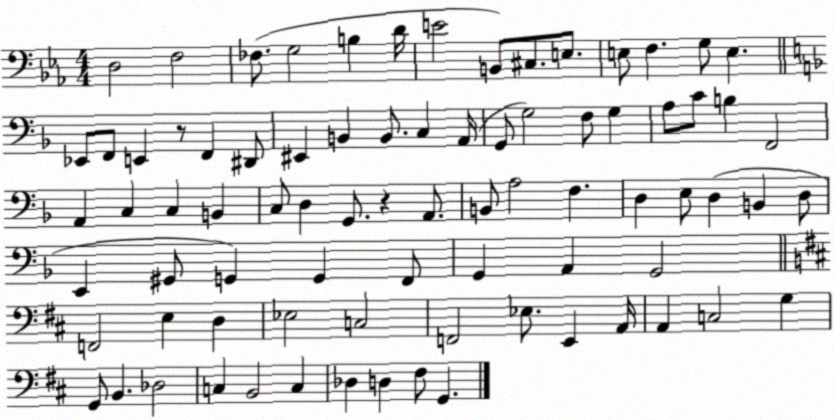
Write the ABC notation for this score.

X:1
T:
M:4/4
L:1/8
K:Eb clef=bass
D,4 F,4 | (_F,3/2 G,4 =B,2 D/2 | =E4 =B,,) ^C,3/2 =E,3/2 | =E, F,3 G, =E,3 ||
K:F clef=bass
_E,, F,, =E,,2 z F,,2 ^D,, | ^E,,2 =B,,2 =B,,3/2 C,2 (A,,/2 | G,, G,4) F, G,2 | A, C =B,2 F,,4 |
A,,2 C,2 C,2 =B,,2 | C, D,2 G,,3/2 z2 A,,3/2 | =B,, A,4 F,3 | D,2 E, (D,2 =B,,2 D, |
E,,2 ^G,, =G,,2) =G,,2 F,, | G,,2 A,,2 G,,4 ||
K:Bm clef=bass
=F,,4 E,2 D,2 | _E,4 =C,4 | =F,,4 _E,3/2 =E,,2 A,,/2 | A,,2 =C,4 G,2 |
G,, B,,3 _D,4 | =C,2 B,,4 =C,2 | _D,2 =D,2 F, G,,3 |]